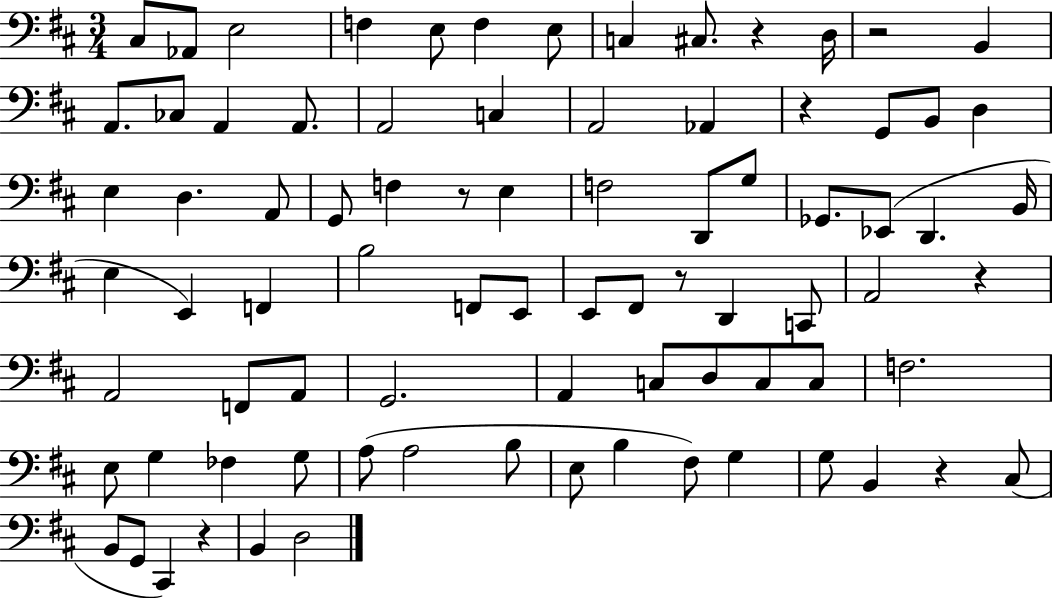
X:1
T:
M:3/4
L:1/8
K:D clef=bass
C, _A,, E,4 | =F,2 E, =F,2 E, | =C,2 ^C,3/2 z2 D,/2 | z4 B,,2 |
A,,3/2 _C, A,,2 A,,3/2 | A,,4 =C,2 | A,,4 _A,,2 | z2 G,, B,, D,2 |
E,2 D,3 A,, | G,, =F,2 z E,2 | =F,4 D,, G, | _G,,3/2 (_E,, D,,3 B,,/2 |
E,2 E,,2) =F,,2 | B,4 =F,, E,, | E,, F,, z D,,2 =C,, | A,,4 z2 |
A,,4 =F,, A,, | G,,6 | A,,2 =C, D, =C, =C, | =F,6 |
E, G,2 _F,2 G, | (A, A,4 B, | E, B,2 F,) G,2 | G, B,,2 z2 (C, |
B,, G,, C,,2) z2 | B,,2 D,4 |]